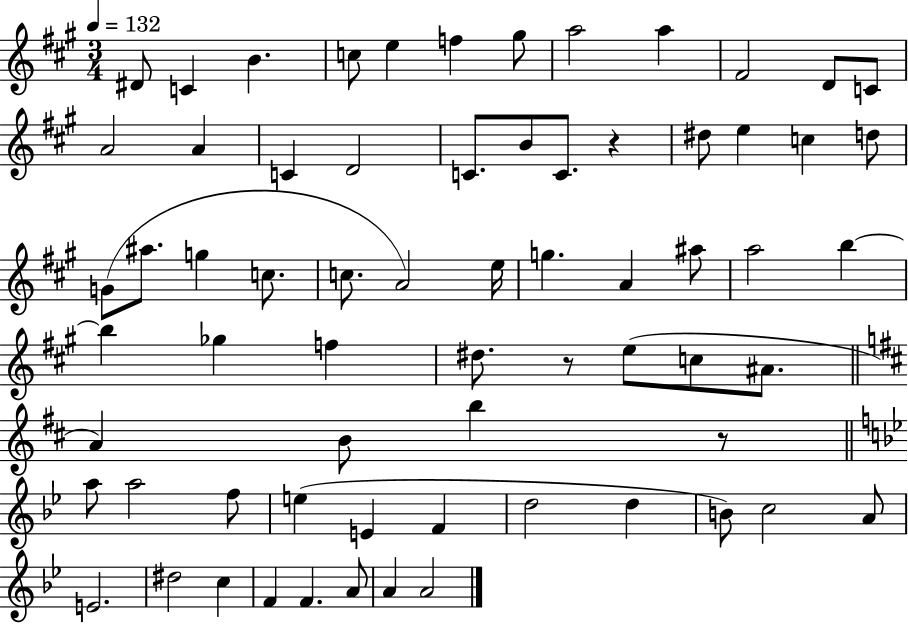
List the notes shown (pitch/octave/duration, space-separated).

D#4/e C4/q B4/q. C5/e E5/q F5/q G#5/e A5/h A5/q F#4/h D4/e C4/e A4/h A4/q C4/q D4/h C4/e. B4/e C4/e. R/q D#5/e E5/q C5/q D5/e G4/e A#5/e. G5/q C5/e. C5/e. A4/h E5/s G5/q. A4/q A#5/e A5/h B5/q B5/q Gb5/q F5/q D#5/e. R/e E5/e C5/e A#4/e. A4/q B4/e B5/q R/e A5/e A5/h F5/e E5/q E4/q F4/q D5/h D5/q B4/e C5/h A4/e E4/h. D#5/h C5/q F4/q F4/q. A4/e A4/q A4/h